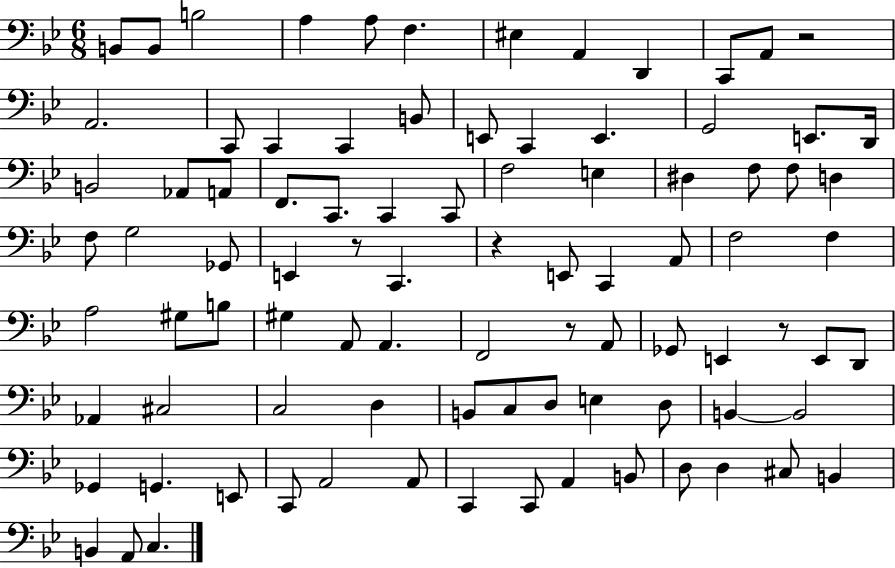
{
  \clef bass
  \numericTimeSignature
  \time 6/8
  \key bes \major
  b,8 b,8 b2 | a4 a8 f4. | eis4 a,4 d,4 | c,8 a,8 r2 | \break a,2. | c,8 c,4 c,4 b,8 | e,8 c,4 e,4. | g,2 e,8. d,16 | \break b,2 aes,8 a,8 | f,8. c,8. c,4 c,8 | f2 e4 | dis4 f8 f8 d4 | \break f8 g2 ges,8 | e,4 r8 c,4. | r4 e,8 c,4 a,8 | f2 f4 | \break a2 gis8 b8 | gis4 a,8 a,4. | f,2 r8 a,8 | ges,8 e,4 r8 e,8 d,8 | \break aes,4 cis2 | c2 d4 | b,8 c8 d8 e4 d8 | b,4~ b,2 | \break ges,4 g,4. e,8 | c,8 a,2 a,8 | c,4 c,8 a,4 b,8 | d8 d4 cis8 b,4 | \break b,4 a,8 c4. | \bar "|."
}